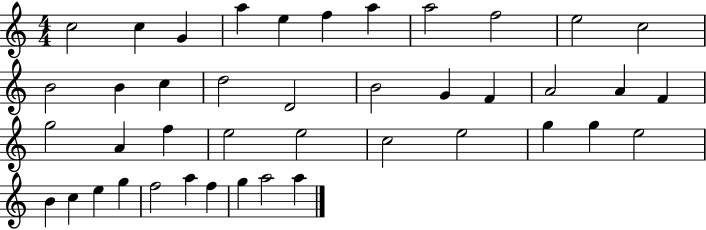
C5/h C5/q G4/q A5/q E5/q F5/q A5/q A5/h F5/h E5/h C5/h B4/h B4/q C5/q D5/h D4/h B4/h G4/q F4/q A4/h A4/q F4/q G5/h A4/q F5/q E5/h E5/h C5/h E5/h G5/q G5/q E5/h B4/q C5/q E5/q G5/q F5/h A5/q F5/q G5/q A5/h A5/q